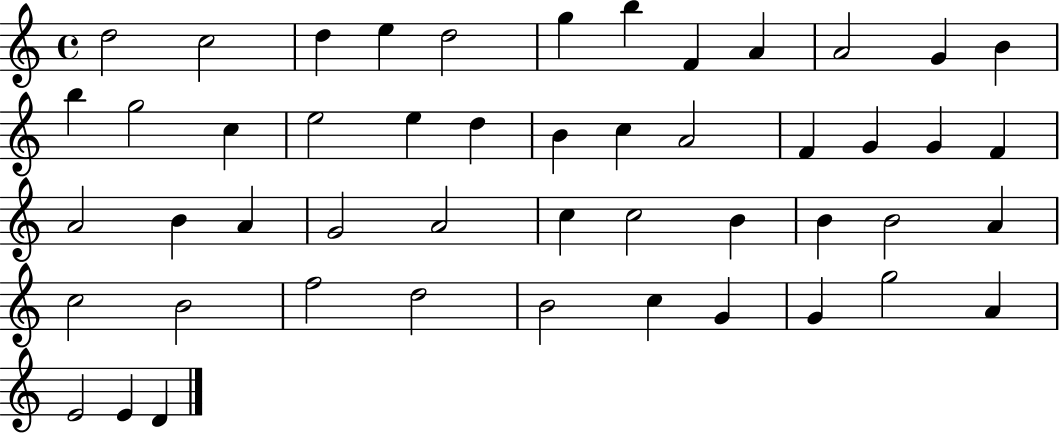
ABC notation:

X:1
T:
M:C
L:1/8
K:C
d4 c4 | d2 e2 d4 | g2 b2 F2 A2 | A4 G2 B2 |
b2 g4 c2 | e4 e2 d2 | B2 c2 A4 | F2 G2 G2 F2 |
A4 B2 A2 | G4 A4 | c2 c4 B2 | B2 B4 A2 |
c4 B4 | f4 d4 | B4 c2 G2 | G2 g4 A2 |
E4 E2 D2 |]